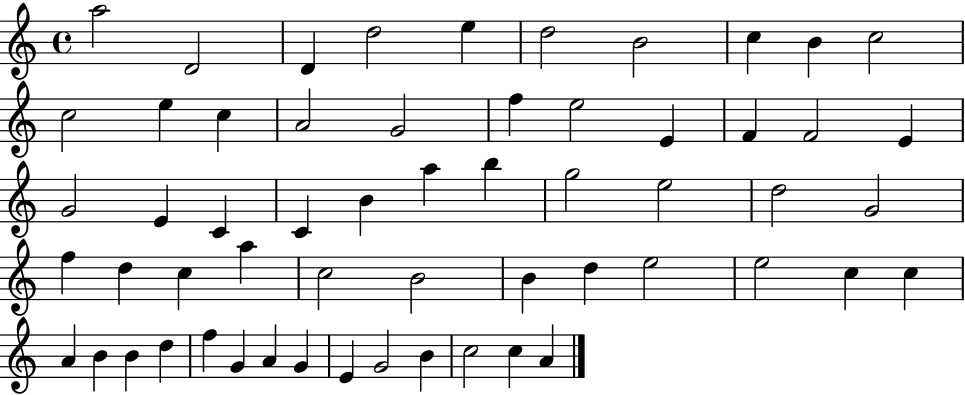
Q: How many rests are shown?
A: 0